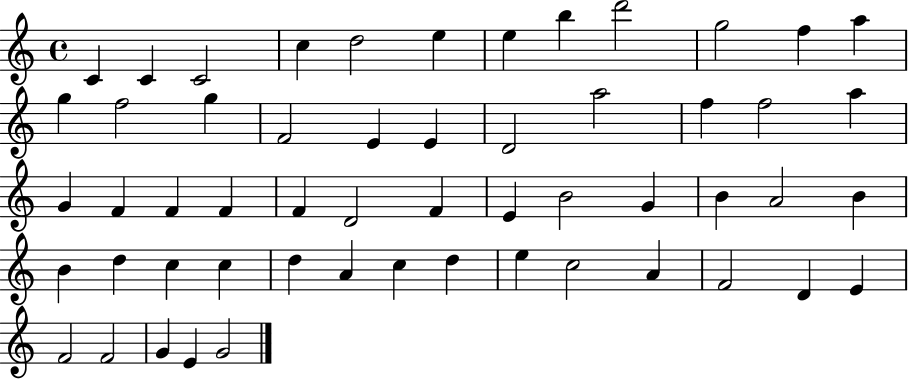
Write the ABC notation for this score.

X:1
T:
M:C
L:1/8
K:C
C2 C2 C4 | c2 d4 e2 | e2 b2 d'4 | g4 f2 a2 |
g2 f4 g2 | F4 E2 E2 | D4 a4 | f2 f4 a2 |
G2 F2 F2 F2 | F2 D4 F2 | E2 B4 G2 | B2 A4 B2 |
B2 d2 c2 c2 | d2 A2 c2 d2 | e2 c4 A2 | F4 D2 E2 |
F4 F4 | G2 E2 G4 |]